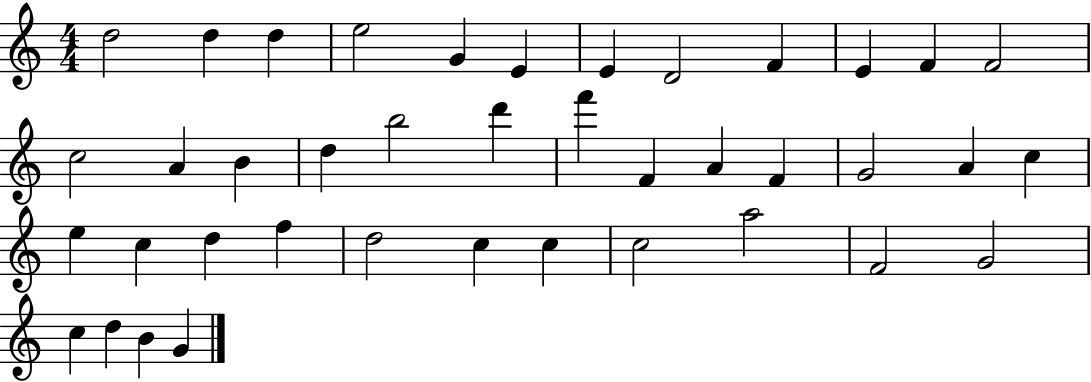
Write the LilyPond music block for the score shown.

{
  \clef treble
  \numericTimeSignature
  \time 4/4
  \key c \major
  d''2 d''4 d''4 | e''2 g'4 e'4 | e'4 d'2 f'4 | e'4 f'4 f'2 | \break c''2 a'4 b'4 | d''4 b''2 d'''4 | f'''4 f'4 a'4 f'4 | g'2 a'4 c''4 | \break e''4 c''4 d''4 f''4 | d''2 c''4 c''4 | c''2 a''2 | f'2 g'2 | \break c''4 d''4 b'4 g'4 | \bar "|."
}